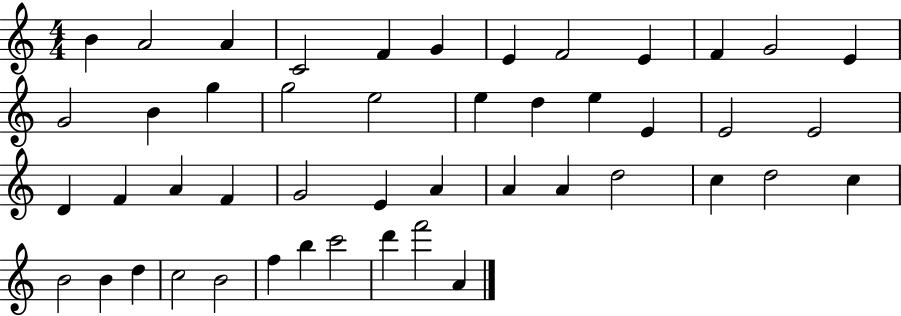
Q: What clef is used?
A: treble